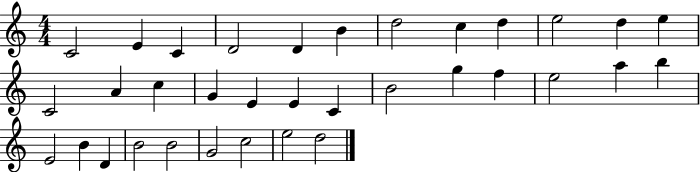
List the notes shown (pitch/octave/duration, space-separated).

C4/h E4/q C4/q D4/h D4/q B4/q D5/h C5/q D5/q E5/h D5/q E5/q C4/h A4/q C5/q G4/q E4/q E4/q C4/q B4/h G5/q F5/q E5/h A5/q B5/q E4/h B4/q D4/q B4/h B4/h G4/h C5/h E5/h D5/h